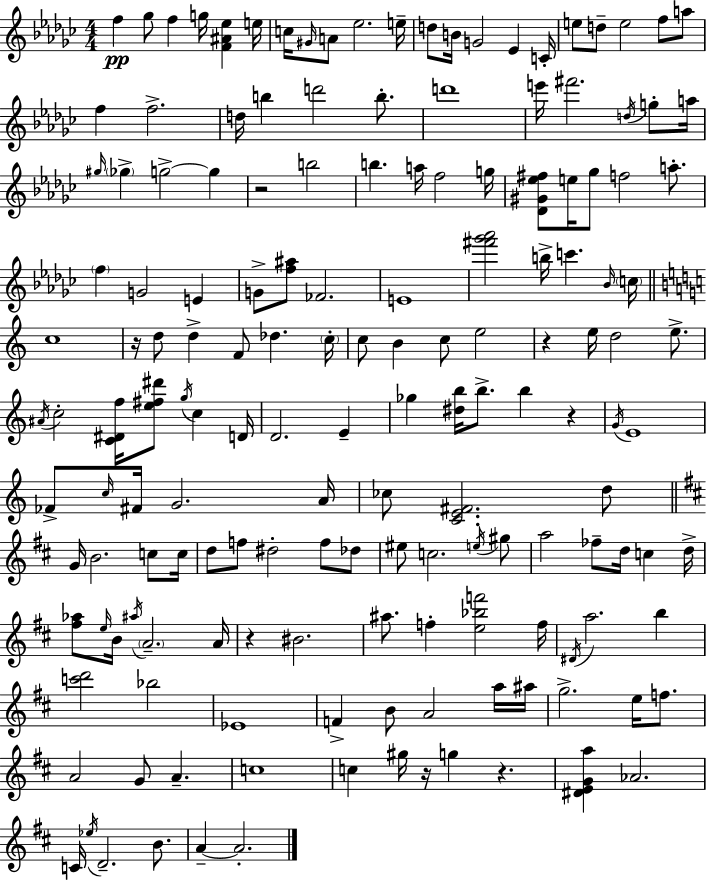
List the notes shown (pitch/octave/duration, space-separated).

F5/q Gb5/e F5/q G5/s [F4,A#4,Eb5]/q E5/s C5/s {G#4/s} A4/e Eb5/h. E5/s D5/e B4/s G4/h Eb4/q C4/s E5/e D5/e E5/h F5/e A5/e F5/q F5/h. D5/s B5/q D6/h B5/e. D6/w E6/s F#6/h. {D5/s} G5/e A5/s {G#5/s} Gb5/q G5/h G5/q R/h B5/h B5/q. A5/s F5/h G5/s [Db4,G#4,Eb5,F#5]/e E5/s Gb5/e F5/h A5/e. F5/q G4/h E4/q G4/e [F5,A#5]/e Fb4/h. E4/w [F#6,Gb6,Ab6]/h B5/s C6/q. {Bb4/s} C5/s C5/w R/s D5/e D5/q F4/e Db5/q. C5/s C5/e B4/q C5/e E5/h R/q E5/s D5/h E5/e. {A#4/s} C5/h [C4,D#4,F5]/s [E5,F#5,D#6]/e {G5/s} C5/q D4/s D4/h. E4/q Gb5/q [D#5,B5]/s B5/e. B5/q R/q {G4/s} E4/w Fb4/e {C5/s} F#4/s G4/h. A4/s Cb5/e [C4,E4,F#4]/h. D5/e G4/s B4/h. C5/e C5/s D5/e F5/e D#5/h F5/e Db5/e E#5/e C5/h. {E5/s} G#5/e A5/h Fb5/e D5/s C5/q D5/s [F#5,Ab5]/e {E5/s} B4/s {A#5/s} A4/h. A4/s R/q B#4/h. A#5/e. F5/q [E5,Bb5,F6]/h F5/s {D#4/s} A5/h. B5/q [C6,D6]/h Bb5/h Eb4/w F4/q B4/e A4/h A5/s A#5/s G5/h. E5/s F5/e. A4/h G4/e A4/q. C5/w C5/q G#5/s R/s G5/q R/q. [D#4,E4,G4,A5]/q Ab4/h. C4/s {Eb5/s} D4/h. B4/e. A4/q A4/h.